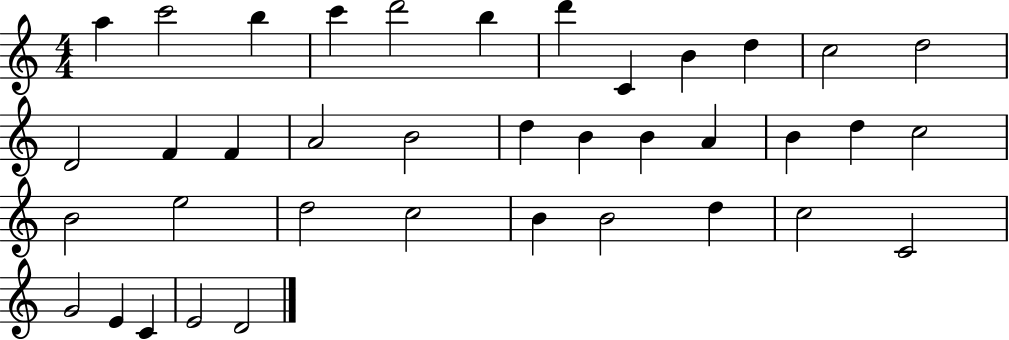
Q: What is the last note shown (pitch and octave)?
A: D4